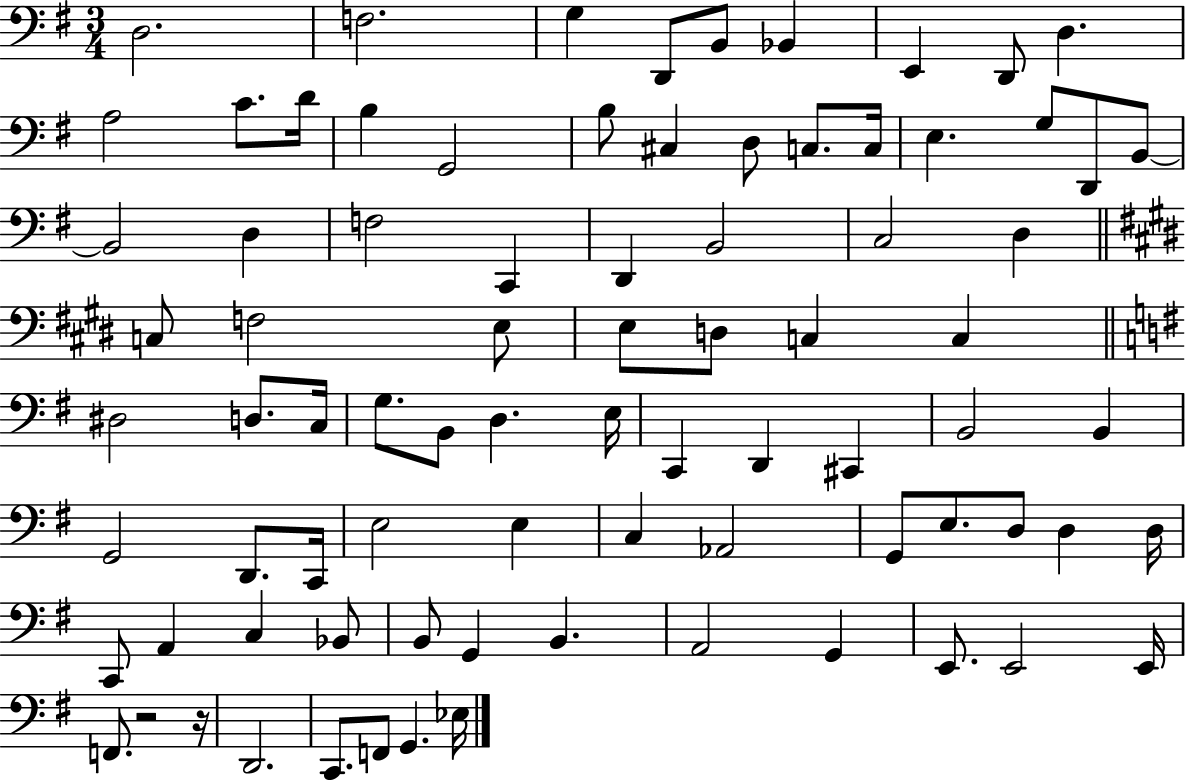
{
  \clef bass
  \numericTimeSignature
  \time 3/4
  \key g \major
  d2. | f2. | g4 d,8 b,8 bes,4 | e,4 d,8 d4. | \break a2 c'8. d'16 | b4 g,2 | b8 cis4 d8 c8. c16 | e4. g8 d,8 b,8~ | \break b,2 d4 | f2 c,4 | d,4 b,2 | c2 d4 | \break \bar "||" \break \key e \major c8 f2 e8 | e8 d8 c4 c4 | \bar "||" \break \key e \minor dis2 d8. c16 | g8. b,8 d4. e16 | c,4 d,4 cis,4 | b,2 b,4 | \break g,2 d,8. c,16 | e2 e4 | c4 aes,2 | g,8 e8. d8 d4 d16 | \break c,8 a,4 c4 bes,8 | b,8 g,4 b,4. | a,2 g,4 | e,8. e,2 e,16 | \break f,8. r2 r16 | d,2. | c,8. f,8 g,4. ees16 | \bar "|."
}